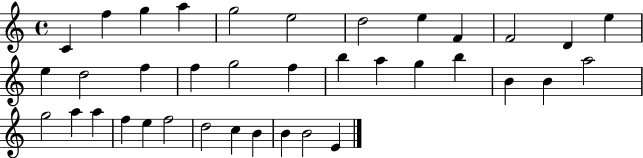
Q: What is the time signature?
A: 4/4